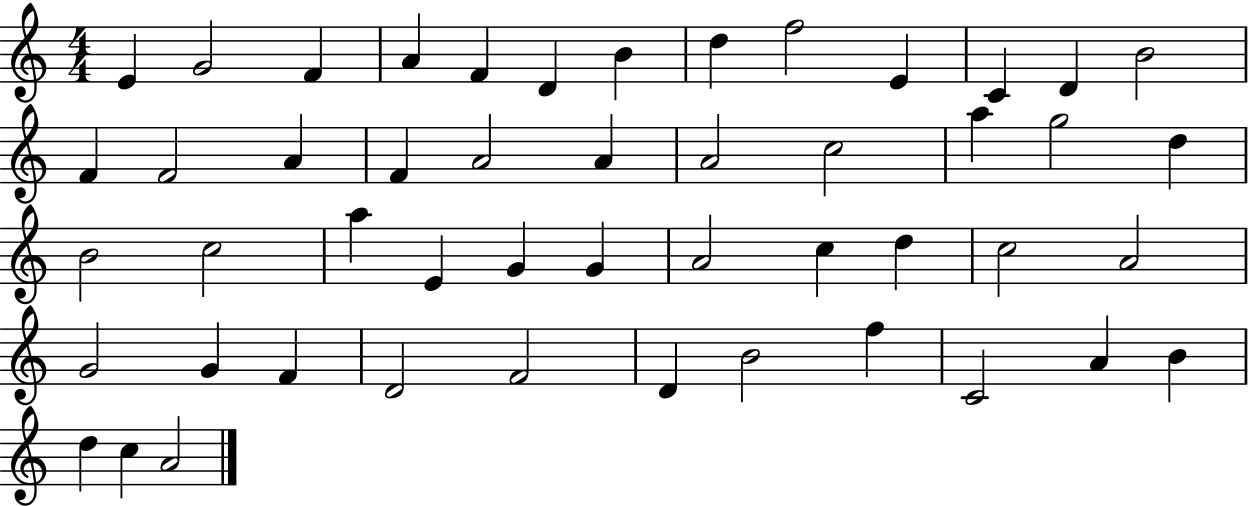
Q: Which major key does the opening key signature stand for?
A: C major